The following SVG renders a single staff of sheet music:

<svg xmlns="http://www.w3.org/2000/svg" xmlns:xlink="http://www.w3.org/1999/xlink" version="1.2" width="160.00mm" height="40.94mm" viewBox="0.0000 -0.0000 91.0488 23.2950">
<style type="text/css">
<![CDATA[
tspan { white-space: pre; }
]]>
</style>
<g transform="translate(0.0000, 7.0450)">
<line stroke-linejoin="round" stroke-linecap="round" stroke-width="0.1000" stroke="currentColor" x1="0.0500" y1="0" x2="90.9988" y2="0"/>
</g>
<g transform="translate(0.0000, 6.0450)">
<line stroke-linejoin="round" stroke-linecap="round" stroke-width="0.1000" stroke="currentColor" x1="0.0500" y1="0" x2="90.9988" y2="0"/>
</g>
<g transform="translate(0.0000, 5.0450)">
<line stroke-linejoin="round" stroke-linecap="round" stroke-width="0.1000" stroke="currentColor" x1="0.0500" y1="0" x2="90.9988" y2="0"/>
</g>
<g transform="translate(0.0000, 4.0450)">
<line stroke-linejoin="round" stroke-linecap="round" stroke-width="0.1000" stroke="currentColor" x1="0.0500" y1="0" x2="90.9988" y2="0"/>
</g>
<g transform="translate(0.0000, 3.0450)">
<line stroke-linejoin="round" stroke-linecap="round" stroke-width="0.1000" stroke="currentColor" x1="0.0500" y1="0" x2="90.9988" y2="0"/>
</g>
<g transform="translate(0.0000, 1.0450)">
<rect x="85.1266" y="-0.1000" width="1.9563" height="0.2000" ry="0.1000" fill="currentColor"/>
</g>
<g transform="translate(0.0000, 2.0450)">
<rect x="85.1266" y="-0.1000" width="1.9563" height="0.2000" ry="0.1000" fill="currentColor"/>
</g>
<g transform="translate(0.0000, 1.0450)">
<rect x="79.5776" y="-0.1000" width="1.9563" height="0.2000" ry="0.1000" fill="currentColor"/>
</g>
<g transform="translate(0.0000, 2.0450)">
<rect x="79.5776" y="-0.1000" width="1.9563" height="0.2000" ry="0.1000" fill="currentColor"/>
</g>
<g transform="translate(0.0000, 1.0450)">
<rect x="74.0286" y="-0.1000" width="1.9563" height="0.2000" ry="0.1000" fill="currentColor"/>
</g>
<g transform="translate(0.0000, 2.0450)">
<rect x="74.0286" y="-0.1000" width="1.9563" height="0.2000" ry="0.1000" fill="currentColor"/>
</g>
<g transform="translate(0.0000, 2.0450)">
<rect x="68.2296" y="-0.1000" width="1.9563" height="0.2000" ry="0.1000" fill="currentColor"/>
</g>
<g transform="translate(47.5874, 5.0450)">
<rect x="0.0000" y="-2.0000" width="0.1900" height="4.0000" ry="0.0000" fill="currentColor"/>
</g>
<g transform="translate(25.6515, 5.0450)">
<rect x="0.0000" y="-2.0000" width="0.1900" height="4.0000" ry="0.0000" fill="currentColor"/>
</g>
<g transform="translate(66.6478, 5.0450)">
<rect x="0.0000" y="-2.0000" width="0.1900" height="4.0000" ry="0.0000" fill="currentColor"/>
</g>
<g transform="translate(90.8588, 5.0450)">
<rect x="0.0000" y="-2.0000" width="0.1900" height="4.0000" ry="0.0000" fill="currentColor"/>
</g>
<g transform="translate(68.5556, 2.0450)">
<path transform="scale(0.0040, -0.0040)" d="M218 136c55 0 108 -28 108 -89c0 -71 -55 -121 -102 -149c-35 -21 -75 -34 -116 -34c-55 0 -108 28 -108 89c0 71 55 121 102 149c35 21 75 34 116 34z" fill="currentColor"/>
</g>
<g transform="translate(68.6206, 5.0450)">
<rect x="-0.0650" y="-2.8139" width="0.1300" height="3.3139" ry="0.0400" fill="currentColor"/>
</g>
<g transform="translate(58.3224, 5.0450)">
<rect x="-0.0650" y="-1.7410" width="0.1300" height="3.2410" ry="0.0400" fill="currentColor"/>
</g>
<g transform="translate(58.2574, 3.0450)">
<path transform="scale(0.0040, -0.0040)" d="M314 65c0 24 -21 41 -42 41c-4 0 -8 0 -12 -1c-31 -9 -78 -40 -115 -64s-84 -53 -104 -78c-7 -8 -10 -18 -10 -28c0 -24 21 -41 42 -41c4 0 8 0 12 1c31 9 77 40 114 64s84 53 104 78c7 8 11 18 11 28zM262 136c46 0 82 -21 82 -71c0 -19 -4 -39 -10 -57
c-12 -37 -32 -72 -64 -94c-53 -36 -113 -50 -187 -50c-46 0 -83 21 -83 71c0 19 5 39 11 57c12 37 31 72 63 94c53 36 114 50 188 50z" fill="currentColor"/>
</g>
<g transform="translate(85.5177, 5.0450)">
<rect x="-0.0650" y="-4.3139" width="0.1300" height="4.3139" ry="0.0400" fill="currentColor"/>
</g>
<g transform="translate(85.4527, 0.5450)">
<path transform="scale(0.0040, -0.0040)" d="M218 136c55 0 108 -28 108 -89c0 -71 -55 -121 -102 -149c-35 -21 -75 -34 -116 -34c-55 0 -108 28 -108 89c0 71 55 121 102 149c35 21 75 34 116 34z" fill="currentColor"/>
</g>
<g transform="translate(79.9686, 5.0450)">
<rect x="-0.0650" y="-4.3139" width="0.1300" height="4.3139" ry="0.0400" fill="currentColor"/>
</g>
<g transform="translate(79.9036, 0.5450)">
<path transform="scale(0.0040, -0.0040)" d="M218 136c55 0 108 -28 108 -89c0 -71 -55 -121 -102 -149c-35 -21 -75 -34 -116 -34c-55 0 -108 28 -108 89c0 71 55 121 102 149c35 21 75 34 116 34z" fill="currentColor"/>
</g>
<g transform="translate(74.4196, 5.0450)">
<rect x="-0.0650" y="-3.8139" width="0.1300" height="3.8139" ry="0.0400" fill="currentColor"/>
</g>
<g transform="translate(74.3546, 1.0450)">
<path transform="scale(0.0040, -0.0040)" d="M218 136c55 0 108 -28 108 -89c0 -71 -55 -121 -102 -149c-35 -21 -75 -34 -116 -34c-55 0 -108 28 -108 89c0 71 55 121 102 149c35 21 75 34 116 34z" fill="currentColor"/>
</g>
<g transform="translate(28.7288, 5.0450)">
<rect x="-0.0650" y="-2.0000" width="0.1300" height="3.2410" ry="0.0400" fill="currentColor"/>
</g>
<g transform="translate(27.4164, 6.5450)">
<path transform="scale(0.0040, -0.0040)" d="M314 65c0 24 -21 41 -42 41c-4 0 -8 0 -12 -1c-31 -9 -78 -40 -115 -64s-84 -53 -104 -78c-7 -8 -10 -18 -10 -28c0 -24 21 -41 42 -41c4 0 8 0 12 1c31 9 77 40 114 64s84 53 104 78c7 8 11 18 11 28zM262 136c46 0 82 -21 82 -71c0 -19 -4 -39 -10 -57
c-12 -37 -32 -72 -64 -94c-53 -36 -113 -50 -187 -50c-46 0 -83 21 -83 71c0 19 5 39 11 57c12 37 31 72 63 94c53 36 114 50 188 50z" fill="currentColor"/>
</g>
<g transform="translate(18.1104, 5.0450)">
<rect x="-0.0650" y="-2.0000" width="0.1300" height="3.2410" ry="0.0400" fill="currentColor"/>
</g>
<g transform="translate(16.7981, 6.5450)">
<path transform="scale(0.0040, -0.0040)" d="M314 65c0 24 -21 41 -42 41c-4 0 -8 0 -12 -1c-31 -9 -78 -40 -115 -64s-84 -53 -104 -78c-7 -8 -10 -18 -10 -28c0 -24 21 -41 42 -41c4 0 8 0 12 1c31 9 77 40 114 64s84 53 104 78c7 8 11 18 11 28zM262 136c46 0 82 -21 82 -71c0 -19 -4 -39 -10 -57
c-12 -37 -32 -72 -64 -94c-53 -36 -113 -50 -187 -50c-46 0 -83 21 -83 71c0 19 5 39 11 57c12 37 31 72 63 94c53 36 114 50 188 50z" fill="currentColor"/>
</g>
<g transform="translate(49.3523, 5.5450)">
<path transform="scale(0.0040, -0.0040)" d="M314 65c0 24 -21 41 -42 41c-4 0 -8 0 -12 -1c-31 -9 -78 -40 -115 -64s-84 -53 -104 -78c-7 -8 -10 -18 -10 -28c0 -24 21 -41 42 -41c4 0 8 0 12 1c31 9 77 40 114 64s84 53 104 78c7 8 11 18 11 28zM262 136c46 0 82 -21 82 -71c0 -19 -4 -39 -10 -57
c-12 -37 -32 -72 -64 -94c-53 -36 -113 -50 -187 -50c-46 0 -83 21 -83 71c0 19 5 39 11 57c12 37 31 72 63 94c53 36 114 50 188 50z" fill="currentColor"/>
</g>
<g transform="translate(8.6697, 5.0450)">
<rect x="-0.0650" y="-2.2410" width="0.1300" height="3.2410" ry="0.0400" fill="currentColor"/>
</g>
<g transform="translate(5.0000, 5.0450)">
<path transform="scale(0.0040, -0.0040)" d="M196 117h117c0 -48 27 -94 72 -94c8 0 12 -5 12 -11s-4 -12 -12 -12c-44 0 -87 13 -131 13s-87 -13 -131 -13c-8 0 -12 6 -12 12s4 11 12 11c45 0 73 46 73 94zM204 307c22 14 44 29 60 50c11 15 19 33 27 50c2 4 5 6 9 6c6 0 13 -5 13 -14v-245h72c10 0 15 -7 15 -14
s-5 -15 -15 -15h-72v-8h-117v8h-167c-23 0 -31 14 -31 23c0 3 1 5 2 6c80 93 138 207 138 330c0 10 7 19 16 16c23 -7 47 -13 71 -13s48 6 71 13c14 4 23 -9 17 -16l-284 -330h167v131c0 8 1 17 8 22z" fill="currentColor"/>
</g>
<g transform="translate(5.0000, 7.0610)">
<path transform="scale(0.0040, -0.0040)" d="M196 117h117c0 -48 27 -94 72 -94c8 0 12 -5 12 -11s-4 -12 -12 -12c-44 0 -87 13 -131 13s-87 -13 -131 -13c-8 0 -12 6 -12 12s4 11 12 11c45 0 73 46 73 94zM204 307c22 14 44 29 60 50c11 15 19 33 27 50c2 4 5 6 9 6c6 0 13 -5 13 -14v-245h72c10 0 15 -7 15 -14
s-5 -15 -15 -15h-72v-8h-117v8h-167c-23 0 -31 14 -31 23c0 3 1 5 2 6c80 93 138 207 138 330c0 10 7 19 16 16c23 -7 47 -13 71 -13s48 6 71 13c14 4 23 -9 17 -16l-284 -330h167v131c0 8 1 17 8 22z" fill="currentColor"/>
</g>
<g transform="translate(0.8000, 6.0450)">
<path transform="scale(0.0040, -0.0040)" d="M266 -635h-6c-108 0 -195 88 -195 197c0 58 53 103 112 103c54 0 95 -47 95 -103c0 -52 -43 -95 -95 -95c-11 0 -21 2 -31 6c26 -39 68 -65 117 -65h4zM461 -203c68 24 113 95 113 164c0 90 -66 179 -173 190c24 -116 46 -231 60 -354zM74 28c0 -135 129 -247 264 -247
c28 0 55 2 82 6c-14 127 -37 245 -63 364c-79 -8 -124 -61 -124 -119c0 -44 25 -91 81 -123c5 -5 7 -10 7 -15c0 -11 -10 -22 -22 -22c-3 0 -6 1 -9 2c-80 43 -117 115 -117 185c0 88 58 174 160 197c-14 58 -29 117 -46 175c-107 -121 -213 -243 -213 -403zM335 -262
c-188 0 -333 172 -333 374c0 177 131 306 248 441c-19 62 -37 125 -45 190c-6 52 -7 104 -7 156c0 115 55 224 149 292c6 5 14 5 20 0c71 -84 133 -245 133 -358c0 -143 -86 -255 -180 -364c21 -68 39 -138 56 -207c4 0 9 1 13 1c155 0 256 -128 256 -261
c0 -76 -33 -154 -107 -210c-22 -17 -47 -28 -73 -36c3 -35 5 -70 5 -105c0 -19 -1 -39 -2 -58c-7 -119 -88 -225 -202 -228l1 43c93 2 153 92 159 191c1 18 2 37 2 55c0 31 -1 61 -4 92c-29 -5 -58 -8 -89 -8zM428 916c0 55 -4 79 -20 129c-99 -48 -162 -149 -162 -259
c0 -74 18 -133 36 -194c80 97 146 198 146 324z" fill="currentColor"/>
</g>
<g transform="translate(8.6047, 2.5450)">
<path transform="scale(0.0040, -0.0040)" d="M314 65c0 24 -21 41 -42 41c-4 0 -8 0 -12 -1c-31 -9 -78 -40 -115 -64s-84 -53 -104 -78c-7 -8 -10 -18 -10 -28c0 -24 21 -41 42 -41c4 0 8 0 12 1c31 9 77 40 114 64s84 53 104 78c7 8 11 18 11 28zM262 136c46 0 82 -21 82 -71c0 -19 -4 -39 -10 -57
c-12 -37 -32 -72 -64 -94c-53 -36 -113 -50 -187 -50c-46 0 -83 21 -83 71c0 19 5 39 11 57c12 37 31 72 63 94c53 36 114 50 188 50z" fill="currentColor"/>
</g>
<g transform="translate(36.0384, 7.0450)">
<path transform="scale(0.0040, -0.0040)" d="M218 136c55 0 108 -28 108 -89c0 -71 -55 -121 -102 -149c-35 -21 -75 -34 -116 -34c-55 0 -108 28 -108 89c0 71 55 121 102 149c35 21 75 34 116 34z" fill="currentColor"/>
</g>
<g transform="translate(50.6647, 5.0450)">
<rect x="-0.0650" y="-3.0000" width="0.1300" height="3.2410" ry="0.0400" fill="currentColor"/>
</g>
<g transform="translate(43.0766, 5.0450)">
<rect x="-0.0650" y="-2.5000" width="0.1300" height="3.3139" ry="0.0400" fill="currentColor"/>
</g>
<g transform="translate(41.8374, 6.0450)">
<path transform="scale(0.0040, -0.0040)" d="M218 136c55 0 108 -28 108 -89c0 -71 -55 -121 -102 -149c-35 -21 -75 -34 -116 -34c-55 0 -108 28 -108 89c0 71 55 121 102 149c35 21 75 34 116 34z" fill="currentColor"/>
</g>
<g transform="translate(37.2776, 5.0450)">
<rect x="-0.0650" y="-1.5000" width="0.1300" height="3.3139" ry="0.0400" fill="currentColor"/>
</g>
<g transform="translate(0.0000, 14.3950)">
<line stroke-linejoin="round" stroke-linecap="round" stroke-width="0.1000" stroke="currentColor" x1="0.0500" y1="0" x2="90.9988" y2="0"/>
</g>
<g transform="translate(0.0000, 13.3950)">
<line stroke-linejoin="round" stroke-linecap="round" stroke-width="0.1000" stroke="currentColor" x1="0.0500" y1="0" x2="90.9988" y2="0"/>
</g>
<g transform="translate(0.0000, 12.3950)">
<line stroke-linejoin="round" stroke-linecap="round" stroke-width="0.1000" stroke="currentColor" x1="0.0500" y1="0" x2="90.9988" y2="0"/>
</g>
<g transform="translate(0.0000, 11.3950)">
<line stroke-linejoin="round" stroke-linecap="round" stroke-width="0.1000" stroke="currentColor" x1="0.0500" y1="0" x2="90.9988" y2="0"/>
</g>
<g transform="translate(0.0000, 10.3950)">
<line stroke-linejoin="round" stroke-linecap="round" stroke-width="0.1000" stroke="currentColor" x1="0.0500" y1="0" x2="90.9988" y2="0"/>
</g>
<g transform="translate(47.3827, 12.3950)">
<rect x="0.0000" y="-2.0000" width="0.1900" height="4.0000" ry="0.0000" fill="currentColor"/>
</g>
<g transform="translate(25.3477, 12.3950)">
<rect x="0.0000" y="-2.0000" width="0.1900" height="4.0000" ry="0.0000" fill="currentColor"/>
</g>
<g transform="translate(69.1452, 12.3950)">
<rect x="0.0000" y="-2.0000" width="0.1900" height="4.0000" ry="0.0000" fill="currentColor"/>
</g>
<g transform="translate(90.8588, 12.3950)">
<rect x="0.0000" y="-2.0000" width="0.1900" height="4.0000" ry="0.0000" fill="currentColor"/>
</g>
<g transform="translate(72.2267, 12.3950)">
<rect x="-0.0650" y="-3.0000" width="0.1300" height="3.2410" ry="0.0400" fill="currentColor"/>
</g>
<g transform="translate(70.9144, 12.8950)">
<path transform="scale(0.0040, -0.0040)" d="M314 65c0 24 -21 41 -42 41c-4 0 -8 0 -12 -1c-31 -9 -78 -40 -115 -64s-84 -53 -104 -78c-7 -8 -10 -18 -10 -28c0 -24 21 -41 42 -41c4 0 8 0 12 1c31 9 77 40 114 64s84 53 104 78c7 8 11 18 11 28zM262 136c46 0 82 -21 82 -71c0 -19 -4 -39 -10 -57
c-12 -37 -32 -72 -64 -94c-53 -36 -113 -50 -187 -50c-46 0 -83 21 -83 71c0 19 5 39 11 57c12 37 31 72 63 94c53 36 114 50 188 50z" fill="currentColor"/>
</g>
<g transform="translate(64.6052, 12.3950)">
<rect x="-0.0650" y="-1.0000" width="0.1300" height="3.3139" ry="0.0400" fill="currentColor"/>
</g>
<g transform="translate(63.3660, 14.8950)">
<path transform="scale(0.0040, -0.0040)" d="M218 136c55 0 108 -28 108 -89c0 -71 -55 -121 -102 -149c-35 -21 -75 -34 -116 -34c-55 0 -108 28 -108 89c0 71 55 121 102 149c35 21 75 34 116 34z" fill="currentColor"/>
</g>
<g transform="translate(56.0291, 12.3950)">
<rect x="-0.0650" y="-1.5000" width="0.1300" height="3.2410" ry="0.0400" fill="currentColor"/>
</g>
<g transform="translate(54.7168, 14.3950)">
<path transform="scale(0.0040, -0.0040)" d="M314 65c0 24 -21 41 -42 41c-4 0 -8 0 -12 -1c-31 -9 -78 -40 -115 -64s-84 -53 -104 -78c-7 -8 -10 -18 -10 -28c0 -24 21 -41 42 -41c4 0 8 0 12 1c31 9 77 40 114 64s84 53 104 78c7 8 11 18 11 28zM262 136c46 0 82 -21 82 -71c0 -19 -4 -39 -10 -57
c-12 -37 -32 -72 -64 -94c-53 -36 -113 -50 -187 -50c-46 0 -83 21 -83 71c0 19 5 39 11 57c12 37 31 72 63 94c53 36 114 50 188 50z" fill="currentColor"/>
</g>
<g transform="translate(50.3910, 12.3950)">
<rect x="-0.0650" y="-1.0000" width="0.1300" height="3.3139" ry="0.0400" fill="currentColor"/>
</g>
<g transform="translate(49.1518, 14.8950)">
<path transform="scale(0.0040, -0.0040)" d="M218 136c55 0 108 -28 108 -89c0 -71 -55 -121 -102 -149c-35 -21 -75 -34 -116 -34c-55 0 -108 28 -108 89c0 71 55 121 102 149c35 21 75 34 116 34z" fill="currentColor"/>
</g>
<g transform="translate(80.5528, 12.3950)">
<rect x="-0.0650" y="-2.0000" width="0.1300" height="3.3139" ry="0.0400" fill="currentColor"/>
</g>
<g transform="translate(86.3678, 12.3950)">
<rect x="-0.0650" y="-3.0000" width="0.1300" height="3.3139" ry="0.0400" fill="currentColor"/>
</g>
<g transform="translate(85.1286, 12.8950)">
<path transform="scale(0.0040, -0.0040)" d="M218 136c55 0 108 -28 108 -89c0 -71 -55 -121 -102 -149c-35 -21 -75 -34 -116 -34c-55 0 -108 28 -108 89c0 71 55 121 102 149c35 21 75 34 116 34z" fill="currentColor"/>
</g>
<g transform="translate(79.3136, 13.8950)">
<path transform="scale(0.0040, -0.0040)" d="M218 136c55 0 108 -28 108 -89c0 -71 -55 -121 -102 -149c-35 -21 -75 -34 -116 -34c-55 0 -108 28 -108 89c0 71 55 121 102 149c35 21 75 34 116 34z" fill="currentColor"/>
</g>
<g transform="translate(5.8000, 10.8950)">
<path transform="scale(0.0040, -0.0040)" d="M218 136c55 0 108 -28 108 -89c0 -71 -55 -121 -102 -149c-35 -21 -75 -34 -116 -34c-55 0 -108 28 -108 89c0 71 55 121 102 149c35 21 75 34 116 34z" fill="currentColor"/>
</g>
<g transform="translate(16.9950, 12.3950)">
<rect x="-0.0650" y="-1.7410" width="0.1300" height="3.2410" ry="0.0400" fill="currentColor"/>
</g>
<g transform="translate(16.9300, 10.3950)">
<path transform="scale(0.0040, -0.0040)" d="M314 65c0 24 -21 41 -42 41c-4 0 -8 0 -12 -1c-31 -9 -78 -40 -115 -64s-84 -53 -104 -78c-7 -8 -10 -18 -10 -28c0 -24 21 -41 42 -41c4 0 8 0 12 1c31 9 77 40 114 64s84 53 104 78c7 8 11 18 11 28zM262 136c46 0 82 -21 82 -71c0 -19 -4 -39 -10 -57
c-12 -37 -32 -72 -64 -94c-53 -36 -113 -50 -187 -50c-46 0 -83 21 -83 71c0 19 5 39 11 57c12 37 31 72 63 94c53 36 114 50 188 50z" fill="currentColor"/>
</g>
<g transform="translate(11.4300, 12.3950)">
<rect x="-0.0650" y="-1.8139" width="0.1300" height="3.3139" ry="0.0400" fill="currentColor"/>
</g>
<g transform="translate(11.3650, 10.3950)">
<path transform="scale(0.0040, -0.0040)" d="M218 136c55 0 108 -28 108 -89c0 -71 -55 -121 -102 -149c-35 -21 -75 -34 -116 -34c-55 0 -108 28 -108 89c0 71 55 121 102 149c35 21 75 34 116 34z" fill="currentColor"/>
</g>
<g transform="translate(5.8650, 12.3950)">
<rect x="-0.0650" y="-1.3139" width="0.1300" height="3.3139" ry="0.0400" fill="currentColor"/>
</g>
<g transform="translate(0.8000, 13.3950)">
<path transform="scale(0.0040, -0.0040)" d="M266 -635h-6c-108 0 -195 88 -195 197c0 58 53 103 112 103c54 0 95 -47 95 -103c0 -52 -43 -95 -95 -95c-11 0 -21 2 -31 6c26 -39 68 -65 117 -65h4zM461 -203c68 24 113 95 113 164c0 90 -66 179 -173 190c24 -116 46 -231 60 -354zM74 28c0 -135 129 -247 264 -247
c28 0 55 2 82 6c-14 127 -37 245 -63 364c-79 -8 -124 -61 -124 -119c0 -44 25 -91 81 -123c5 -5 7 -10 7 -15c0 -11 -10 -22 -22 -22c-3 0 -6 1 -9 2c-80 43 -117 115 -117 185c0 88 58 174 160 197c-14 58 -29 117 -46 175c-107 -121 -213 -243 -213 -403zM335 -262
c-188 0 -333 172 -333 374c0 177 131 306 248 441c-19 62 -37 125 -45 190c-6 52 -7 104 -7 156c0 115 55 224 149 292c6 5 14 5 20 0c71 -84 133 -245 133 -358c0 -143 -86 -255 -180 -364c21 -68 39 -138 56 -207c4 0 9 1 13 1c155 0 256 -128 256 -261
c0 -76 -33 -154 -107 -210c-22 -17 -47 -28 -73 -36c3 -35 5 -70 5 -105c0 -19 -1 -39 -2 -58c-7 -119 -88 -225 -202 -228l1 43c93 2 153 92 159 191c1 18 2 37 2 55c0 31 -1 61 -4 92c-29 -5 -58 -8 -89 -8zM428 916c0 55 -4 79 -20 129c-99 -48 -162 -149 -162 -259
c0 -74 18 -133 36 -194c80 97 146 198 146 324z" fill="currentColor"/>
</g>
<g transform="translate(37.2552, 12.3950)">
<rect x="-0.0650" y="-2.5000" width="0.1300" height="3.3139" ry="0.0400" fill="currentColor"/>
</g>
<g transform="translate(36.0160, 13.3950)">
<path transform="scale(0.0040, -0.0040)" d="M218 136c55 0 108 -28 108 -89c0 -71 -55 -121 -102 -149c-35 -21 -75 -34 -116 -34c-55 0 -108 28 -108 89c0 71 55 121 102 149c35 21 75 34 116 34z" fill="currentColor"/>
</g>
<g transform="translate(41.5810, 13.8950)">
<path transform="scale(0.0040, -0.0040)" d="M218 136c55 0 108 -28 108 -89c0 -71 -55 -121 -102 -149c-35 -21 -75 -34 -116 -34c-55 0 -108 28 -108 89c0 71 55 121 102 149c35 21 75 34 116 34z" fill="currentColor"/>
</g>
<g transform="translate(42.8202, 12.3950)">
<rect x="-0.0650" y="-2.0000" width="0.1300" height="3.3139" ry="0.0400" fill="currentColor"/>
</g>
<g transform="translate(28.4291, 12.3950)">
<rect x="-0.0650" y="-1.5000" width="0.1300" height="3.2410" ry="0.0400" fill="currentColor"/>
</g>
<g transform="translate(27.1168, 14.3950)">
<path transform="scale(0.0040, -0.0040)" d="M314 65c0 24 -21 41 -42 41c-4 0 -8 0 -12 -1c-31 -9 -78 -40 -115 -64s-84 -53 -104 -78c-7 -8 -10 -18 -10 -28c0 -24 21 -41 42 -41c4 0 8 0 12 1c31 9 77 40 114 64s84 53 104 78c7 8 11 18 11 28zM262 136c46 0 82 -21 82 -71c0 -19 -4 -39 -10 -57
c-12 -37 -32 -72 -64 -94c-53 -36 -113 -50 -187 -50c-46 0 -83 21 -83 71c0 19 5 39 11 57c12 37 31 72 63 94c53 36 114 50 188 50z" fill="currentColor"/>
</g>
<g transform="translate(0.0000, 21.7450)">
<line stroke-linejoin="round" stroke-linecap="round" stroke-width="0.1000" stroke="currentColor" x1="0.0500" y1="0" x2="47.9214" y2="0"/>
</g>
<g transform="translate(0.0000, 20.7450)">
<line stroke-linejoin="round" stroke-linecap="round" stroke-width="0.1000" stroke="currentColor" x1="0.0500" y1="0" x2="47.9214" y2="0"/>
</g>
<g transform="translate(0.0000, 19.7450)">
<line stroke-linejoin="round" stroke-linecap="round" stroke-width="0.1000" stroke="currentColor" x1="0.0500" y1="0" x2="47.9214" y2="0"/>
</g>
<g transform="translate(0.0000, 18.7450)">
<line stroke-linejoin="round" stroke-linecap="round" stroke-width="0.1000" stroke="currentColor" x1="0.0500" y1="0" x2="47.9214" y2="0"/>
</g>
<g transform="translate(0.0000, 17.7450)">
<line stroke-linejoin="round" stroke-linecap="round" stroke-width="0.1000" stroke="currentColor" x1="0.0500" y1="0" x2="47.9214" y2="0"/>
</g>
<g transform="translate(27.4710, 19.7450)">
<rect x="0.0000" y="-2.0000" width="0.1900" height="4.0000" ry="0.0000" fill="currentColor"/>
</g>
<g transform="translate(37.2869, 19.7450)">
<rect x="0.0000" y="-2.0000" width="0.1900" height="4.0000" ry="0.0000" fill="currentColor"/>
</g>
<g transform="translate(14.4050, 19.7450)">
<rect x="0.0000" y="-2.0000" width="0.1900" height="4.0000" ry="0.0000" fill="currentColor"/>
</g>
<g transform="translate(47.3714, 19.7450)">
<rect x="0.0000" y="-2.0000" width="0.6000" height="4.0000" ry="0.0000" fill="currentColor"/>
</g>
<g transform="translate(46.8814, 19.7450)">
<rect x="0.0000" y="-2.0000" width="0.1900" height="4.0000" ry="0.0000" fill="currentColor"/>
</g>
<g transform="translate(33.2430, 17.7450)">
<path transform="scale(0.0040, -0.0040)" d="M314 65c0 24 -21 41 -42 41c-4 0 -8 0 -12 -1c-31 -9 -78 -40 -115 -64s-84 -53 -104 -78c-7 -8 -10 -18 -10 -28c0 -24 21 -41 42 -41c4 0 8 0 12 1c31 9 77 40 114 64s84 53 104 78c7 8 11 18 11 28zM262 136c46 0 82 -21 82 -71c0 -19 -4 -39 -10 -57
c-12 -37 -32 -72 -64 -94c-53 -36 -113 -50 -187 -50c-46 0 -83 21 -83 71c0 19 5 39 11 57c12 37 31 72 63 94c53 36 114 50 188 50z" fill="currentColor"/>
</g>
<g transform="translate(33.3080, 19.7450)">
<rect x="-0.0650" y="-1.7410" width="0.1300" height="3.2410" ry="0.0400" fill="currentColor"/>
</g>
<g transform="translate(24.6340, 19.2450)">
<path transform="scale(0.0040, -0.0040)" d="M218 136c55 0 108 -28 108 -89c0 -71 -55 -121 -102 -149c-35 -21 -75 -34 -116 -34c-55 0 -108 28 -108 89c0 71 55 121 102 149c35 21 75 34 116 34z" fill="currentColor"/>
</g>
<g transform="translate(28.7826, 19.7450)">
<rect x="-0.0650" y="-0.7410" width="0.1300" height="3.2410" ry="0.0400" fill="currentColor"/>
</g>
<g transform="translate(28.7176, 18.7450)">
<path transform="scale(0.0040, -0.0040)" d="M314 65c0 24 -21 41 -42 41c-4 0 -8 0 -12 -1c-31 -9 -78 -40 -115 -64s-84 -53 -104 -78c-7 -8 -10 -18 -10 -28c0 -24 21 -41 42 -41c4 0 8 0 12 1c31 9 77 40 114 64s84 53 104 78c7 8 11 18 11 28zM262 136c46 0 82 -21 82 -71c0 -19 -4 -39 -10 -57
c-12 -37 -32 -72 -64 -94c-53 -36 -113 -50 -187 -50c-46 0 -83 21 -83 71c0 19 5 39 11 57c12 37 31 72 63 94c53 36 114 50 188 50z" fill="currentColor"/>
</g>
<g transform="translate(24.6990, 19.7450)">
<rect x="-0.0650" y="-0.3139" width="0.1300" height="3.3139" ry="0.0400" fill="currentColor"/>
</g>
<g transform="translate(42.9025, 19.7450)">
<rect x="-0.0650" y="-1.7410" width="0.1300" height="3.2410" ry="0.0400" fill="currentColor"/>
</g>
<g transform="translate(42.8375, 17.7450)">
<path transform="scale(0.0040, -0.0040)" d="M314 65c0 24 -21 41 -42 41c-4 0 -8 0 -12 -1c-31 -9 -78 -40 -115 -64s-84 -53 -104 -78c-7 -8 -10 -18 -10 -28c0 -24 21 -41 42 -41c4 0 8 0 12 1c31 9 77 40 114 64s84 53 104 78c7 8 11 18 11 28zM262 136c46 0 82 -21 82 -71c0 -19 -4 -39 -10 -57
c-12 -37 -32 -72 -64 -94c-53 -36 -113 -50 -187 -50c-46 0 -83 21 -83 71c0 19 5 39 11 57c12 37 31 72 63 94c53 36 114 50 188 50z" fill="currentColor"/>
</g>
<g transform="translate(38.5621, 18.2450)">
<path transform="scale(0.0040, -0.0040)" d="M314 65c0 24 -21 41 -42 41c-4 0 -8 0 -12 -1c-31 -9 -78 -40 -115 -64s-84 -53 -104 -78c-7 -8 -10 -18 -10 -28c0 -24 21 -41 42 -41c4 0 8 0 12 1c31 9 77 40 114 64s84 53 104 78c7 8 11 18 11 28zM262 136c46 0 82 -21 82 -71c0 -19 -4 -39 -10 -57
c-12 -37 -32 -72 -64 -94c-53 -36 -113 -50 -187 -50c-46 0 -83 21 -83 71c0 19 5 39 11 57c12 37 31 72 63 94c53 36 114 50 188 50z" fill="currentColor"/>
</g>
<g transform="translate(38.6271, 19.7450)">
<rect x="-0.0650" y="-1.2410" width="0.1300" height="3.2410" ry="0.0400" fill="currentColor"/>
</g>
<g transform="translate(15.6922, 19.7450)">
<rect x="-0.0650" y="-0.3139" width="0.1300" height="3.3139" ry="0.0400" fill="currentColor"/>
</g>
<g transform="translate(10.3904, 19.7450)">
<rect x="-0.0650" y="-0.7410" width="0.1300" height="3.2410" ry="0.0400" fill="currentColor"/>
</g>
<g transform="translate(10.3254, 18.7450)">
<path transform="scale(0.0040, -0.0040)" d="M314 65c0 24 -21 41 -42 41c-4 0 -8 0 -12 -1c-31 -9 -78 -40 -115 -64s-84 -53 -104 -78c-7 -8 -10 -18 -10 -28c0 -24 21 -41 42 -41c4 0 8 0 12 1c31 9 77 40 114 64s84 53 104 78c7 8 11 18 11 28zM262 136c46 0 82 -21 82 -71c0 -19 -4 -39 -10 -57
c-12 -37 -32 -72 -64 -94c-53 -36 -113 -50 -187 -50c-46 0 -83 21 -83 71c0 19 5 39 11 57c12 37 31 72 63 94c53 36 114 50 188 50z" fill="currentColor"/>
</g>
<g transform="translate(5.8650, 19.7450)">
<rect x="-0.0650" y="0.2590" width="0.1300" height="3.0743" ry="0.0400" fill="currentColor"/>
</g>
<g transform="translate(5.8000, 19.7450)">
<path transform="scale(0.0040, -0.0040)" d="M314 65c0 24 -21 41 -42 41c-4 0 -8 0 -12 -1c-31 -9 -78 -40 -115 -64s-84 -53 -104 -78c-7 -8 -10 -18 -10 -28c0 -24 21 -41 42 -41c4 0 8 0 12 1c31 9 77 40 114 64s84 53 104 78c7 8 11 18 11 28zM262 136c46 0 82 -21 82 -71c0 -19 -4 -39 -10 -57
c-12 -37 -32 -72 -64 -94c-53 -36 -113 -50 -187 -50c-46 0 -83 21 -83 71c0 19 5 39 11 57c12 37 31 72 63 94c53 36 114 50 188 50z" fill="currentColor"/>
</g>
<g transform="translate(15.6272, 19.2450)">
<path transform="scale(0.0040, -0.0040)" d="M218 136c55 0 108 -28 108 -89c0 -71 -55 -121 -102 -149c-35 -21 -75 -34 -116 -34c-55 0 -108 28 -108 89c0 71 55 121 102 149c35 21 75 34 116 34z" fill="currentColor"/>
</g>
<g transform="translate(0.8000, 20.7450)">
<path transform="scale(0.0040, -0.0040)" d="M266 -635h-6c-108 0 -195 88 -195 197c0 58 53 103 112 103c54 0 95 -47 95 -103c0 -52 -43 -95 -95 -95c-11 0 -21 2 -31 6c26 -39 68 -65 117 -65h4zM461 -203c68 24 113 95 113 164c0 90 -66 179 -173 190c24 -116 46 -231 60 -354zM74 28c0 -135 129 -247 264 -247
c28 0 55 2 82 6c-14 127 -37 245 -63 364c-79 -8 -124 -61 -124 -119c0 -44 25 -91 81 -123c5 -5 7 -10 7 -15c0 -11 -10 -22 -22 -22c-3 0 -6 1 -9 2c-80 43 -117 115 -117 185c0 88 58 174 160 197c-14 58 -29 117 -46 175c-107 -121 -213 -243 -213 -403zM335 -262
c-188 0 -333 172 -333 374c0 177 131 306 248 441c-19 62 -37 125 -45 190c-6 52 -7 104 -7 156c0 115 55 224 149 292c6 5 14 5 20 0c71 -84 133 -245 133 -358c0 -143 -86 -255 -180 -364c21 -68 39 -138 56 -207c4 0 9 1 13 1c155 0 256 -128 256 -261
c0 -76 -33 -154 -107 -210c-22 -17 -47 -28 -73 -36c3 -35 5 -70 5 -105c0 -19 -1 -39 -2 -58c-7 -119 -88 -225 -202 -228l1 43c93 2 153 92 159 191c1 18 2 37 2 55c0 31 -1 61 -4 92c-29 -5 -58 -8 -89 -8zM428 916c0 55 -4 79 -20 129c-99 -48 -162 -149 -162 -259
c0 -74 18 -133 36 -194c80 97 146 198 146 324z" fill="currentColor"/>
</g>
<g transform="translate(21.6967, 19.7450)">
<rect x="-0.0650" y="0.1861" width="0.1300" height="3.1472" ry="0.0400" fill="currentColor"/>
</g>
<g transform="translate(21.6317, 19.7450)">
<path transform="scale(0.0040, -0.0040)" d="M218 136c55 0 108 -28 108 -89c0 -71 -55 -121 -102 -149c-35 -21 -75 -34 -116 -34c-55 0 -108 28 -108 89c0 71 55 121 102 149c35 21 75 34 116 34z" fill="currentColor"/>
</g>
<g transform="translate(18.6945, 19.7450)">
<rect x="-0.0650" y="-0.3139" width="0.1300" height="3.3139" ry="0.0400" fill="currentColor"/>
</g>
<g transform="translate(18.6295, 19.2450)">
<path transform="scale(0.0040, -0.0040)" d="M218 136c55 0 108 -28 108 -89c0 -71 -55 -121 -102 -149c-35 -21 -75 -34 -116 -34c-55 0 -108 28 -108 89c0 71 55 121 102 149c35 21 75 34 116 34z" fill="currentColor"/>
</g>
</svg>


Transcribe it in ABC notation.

X:1
T:
M:4/4
L:1/8
K:C
g4 F4 | F4 E2 G2 | A4 f4 | a2 c'2 d'2 d'2 |
e2 f2 f4 | E4 G2 F2 | D2 E4 D2 | A4 F2 A2 |
B4 d4 | c2 c2 B2 c2 | d4 f4 | e4 f4 |]